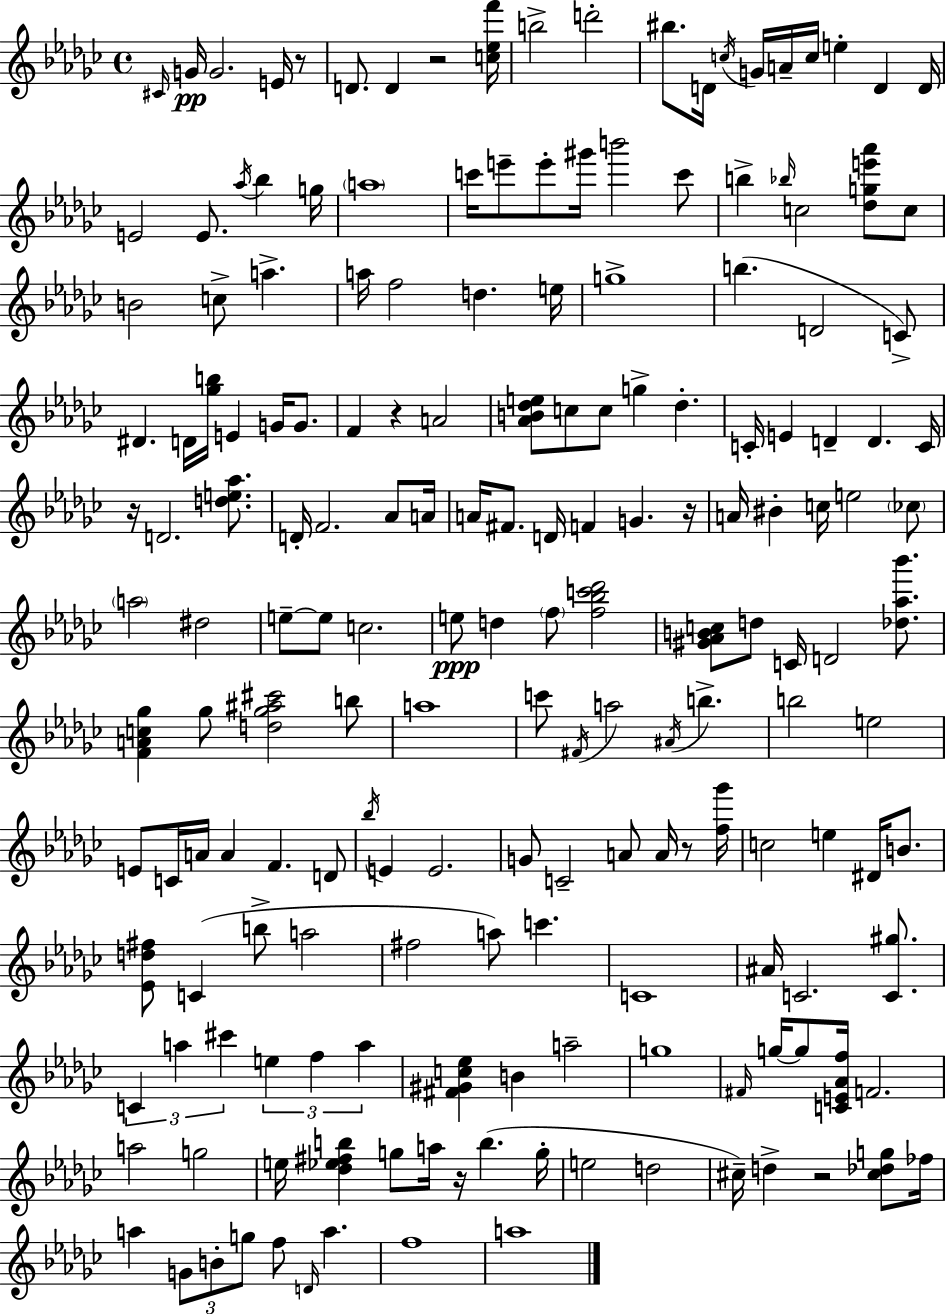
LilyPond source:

{
  \clef treble
  \time 4/4
  \defaultTimeSignature
  \key ees \minor
  \grace { cis'16 }\pp g'16 g'2. e'16 r8 | d'8. d'4 r2 <c'' ees'' f'''>16 | b''2-> d'''2-. | bis''8. d'16 \acciaccatura { c''16 } g'16 a'16-- c''16 e''4-. d'4 d'16 | \break e'2 e'8. \acciaccatura { aes''16 } bes''4 g''16 | \parenthesize a''1 | c'''16 e'''8-- e'''8-. gis'''16 b'''2 c'''8 | b''4-> \grace { bes''16 } c''2 <des'' g'' e''' aes'''>8 c''8 | \break b'2 c''8-> a''4.-> | a''16 f''2 d''4. e''16 | g''1-> | b''4.( d'2 c'8->) | \break dis'4. d'16 <ges'' b''>16 e'4 g'16 g'8. | f'4 r4 a'2 | <aes' b' des'' e''>8 c''8 c''8 g''4-> des''4.-. | c'16-. e'4 d'4-- d'4. c'16 | \break r16 d'2. <d'' e'' aes''>8. | d'16-. f'2. aes'8 a'16 | a'16 fis'8. d'16 f'4 g'4. r16 | a'16 bis'4-. c''16 e''2 \parenthesize ces''8 | \break \parenthesize a''2 dis''2 | e''8--~ e''8 c''2. | e''8\ppp d''4 \parenthesize f''8 <f'' bes'' c''' des'''>2 | <gis' aes' b' c''>8 d''8 c'16 d'2 <des'' aes'' bes'''>8. | \break <f' a' c'' ges''>4 ges''8 <d'' ges'' ais'' cis'''>2 b''8 | a''1 | c'''8 \acciaccatura { fis'16 } a''2 \acciaccatura { ais'16 } b''4.-> | b''2 e''2 | \break e'8 c'16 a'16 a'4 f'4. d'8 | \acciaccatura { bes''16 } e'4 e'2. | g'8 c'2-- a'8 a'16 r8 <f'' ges'''>16 | c''2 e''4 dis'16 b'8. | \break <ees' d'' fis''>8 c'4( b''8-> a''2 | fis''2 a''8) c'''4. | c'1 | ais'16 c'2. <c' gis''>8. | \break \tuplet 3/2 { c'4 a''4 cis'''4 } \tuplet 3/2 { e''4 f''4 a''4 } | <fis' gis' c'' ees''>4 b'4 a''2-- | g''1 | \grace { fis'16 } g''16~ g''8 <c' e' aes' f''>16 f'2. | \break a''2 g''2 | e''16 <des'' ees'' fis'' b''>4 g''8 a''16 r16 b''4.( g''16-. | e''2 d''2 | cis''16--) d''4-> r2 <cis'' des'' g''>8 fes''16 | \break a''4 \tuplet 3/2 { g'8 b'8-. g''8 } f''8 \grace { d'16 } a''4. | f''1 | a''1 | \bar "|."
}